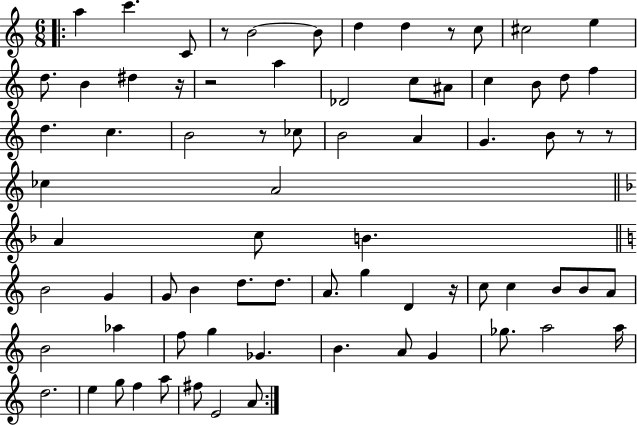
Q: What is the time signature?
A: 6/8